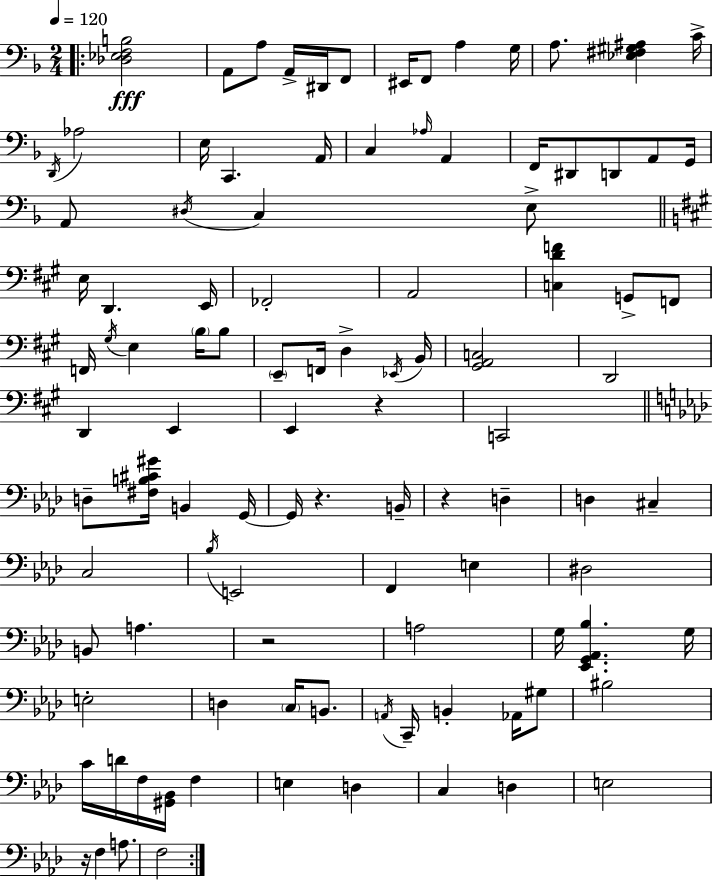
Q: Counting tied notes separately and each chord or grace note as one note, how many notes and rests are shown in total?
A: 103